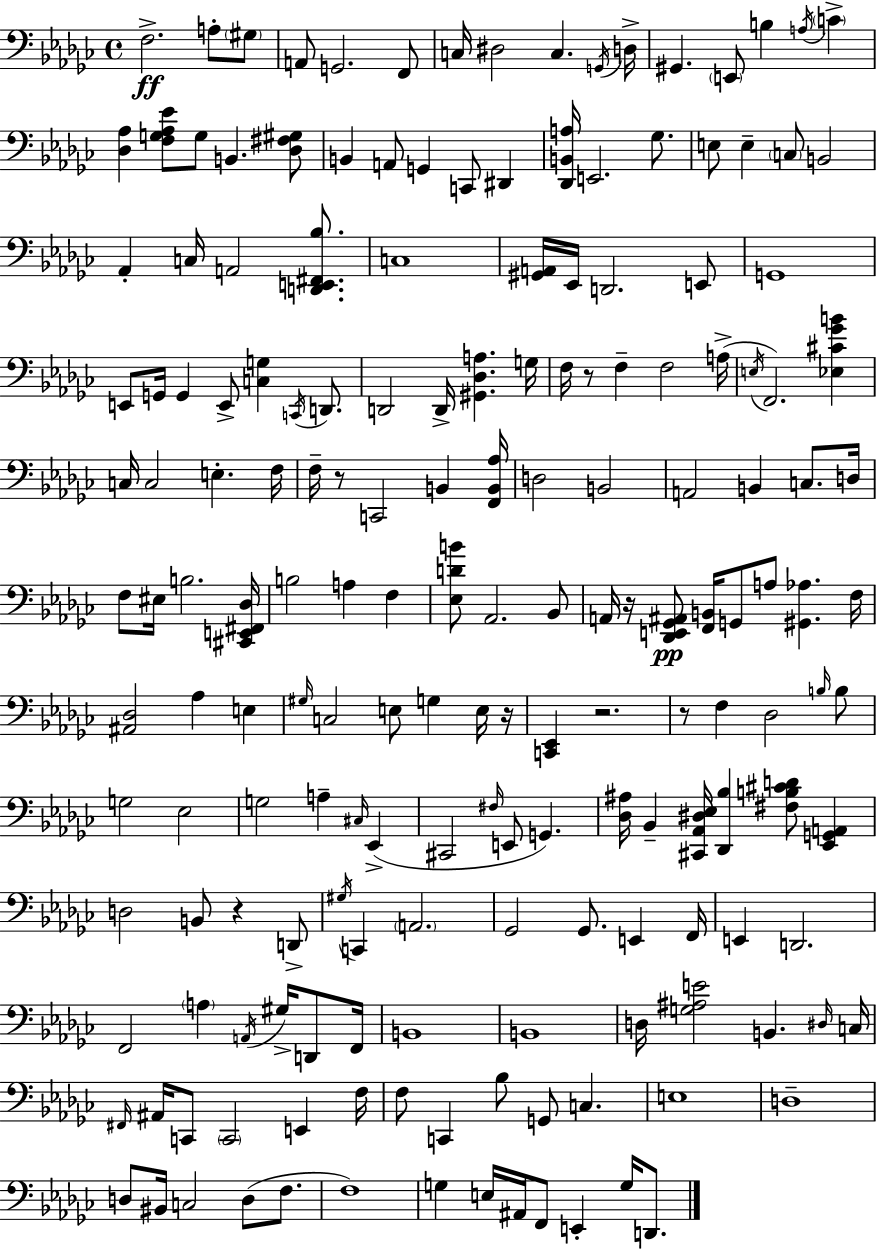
X:1
T:
M:C
L:1/8
K:Ebm clef=bass
!ff!!accent!F,6 .=A, ^G, | =A,, =G,,6 F,, | =C,/2 ^D,4 =C,3 {/=G,,/2} !accent!=D,/2 | ^G,,3 =E,, =B,2 {/=A,/2} !accent!=C2 |
[D,A,]2 [F,=G,A,E] =G, =B,,3 [D,^F,^G,] | =B,,2 =A,, =G,,2 =C,, ^D,,2 | [D,,=B,,=A,]/2 =E,,6 G,3/2 | =E, !tenuto!=E,2 =C, =B,,4 |
.A,,2 =C,/2 =A,,4 [=D,,=E,,^F,,B,]3/2 | =C,8 | [^G,,=A,,]/2 E,,/2 =D,,6 =E,, | =G,,8 |
=E,, =G,,/2 =G,,2 !accent!=E,, [=C,=G,]2 {/=C,,/2} =D,,3/2 | =D,,4 !accent!=D,,/2 [^G,,_D,=A,]3 =G,/2 | F,/2 z !tenuto!F,2 F,4 (!accent!=A,/2 | {/=E,/2} F,,6) [_E,^CG=B]2 |
=C,/2 =C,4 .=E,3 F,/2 | !tenuto!F,/2 z =C,,4 =B,,2 [F,,=B,,A,]/2 | =D,4 =B,,4 | =A,,4 =B,,2 =C,3/2 =D,/2 |
F, ^E,/2 =B,6 [^C,,=E,,^F,,D,]/2 | =B,4 =A,2 F,2 | [E,=D=B] A,,6 _B,, | =A,,/2 z/2 !pp![D,,=E,,G,,^A,,] [F,,=B,,]/2 =G,, =A, [^G,,_A,]3 F,/2 |
[^A,,D,]4 _A,2 =E,2 | {^G,/2} =C,4 =E, =G,2 =E,/2 z/2 | [=C,,E,,]2 z6 | z F,2 D,4 {=B,/2} =B, |
=G,4 E,4 | =G,4 !tenuto!=A,2 {^C,/2} (!accent!E,,2 | ^C,,4 {^F,/2} =E,, =G,,3) | [D,^A,]/2 !tenuto!B,,2 [^C,,_A,,^D,E,]/2 [_D,,B,]2 [^F,=B,^C=D] [E,,=G,,=A,,]2 |
=D,4 =B,, z2 !accent!=D,, | {/^G,/2} =C,,2 =A,,6 | G,,4 G,,3/2 =E,,2 F,,/2 | =E,,2 =D,,6 |
F,,4 =A,2 {/=A,,/2} !accent!^G,/2 =D,, F,,/2 | =B,,8 | =B,,8 | =D,/2 [=G,^A,=E]4 =B,,3 {^D,/2} =C,/2 |
{^F,,/2} ^A,,/2 =C,, =C,,4 =E,,2 =F,/2 | F, =C,,2 B, =G,, =C,3 | =E,8 | !tenuto!=D,8 |
=D, ^B,,/2 =C,4 (=D, F,3/2 | F,8) | =G,2 =E,/2 ^A,,/2 F,, .=E,,2 =G,/2 =D,,3/2 |]